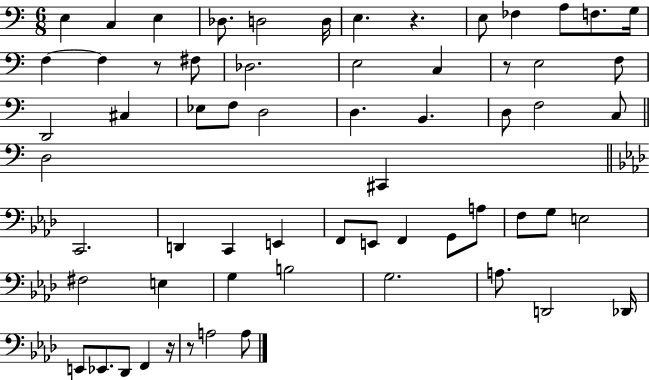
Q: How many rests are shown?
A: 5